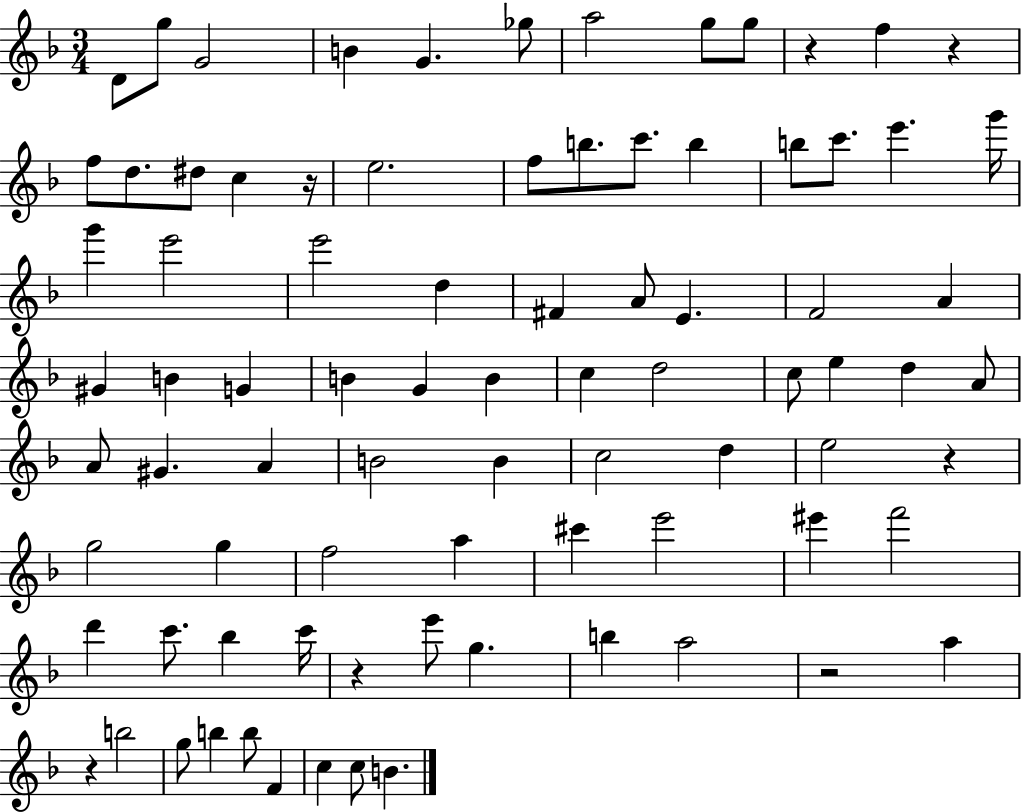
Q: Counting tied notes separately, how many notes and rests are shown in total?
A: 84